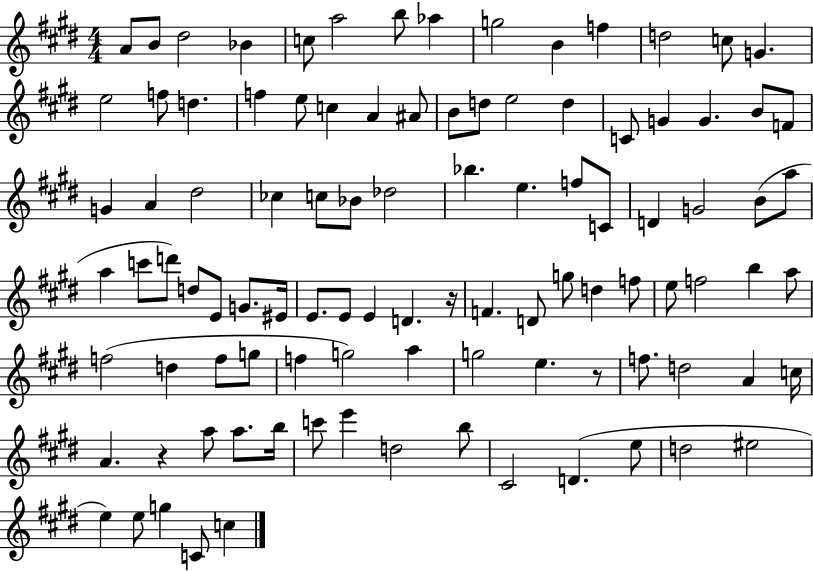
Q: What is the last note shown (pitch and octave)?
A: C5